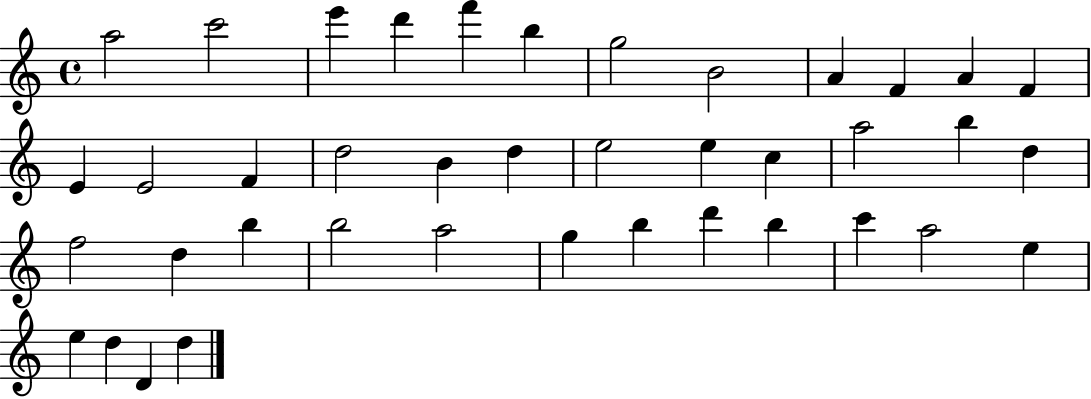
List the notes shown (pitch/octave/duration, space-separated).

A5/h C6/h E6/q D6/q F6/q B5/q G5/h B4/h A4/q F4/q A4/q F4/q E4/q E4/h F4/q D5/h B4/q D5/q E5/h E5/q C5/q A5/h B5/q D5/q F5/h D5/q B5/q B5/h A5/h G5/q B5/q D6/q B5/q C6/q A5/h E5/q E5/q D5/q D4/q D5/q